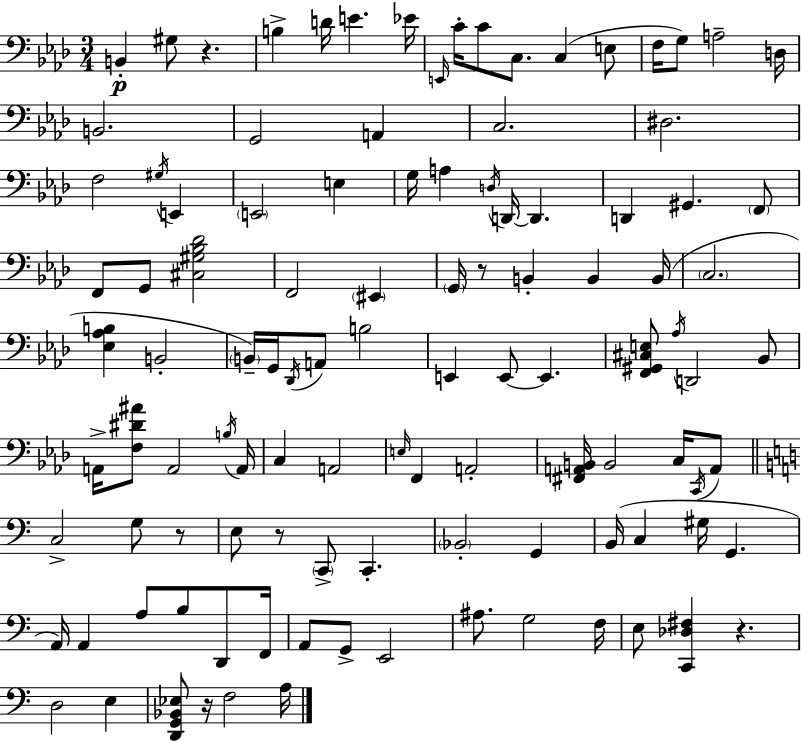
X:1
T:
M:3/4
L:1/8
K:Ab clef=bass
!p!.=B,,2 ^G, z3 | !accent!=B,2 =D/2 =E3 _E/2 | {=E,,/2} .C/2 C C,3/2 (C,2 =E, | F,/2 G,) !tenuto!=A,4 =D,/2 |
=B,,6 | G,,4 =A,,2 | C,6 | ^D,6 |
F,4 {/^G,/2} =E,,2 | =E,,4 =E,2 | G,/2 =A,2 {/=D,/2} =D,,/2- =D,,3 | =D,,2 ^G,,3 F,, |
F,, G,, [^C,^G,B,D]4 | F,,4 ^E,,2 | G,,/2 z .=B,,2 =B,,2 (=B,,/2 | C,6 |
[E,A,=B,]2 .=B,,4 | !tenuto!=B,,/2) G,,/2 {/D,,/2} =A,, =B,4 | =E,,2 =E,,- =E,,3 | [F,,^G,,^C,=E,] {/A,/2} =D,,4 B,, |
!accent!=A,,/2 [F,^D^A] =A,,4 {/=B,/2} =A,,/2 | C,2 =A,,4 | {=E,/2} F,,2 .=A,,4 | [^F,,=A,,=B,,]/2 =B,,4 C,/2 {/C,,/2} =A,, ||
K:C clef=bass
!accent!C,4 G, z | E, z !accent!C,, .C,,3 | ._B,,4 G,,2 | (B,,/2 C,2 ^G,/2 =G,,3 |
A,,/2) A,,2 A, B, D,, F,,/2 | A,, !accent!G,, E,,4 | ^A,3/2 G,4 F,/2 | E, [C,,_D,^F,]2 z3 |
D,4 E,2 | [D,,G,,_B,,_E,] z/2 F,4 A,/2 |]